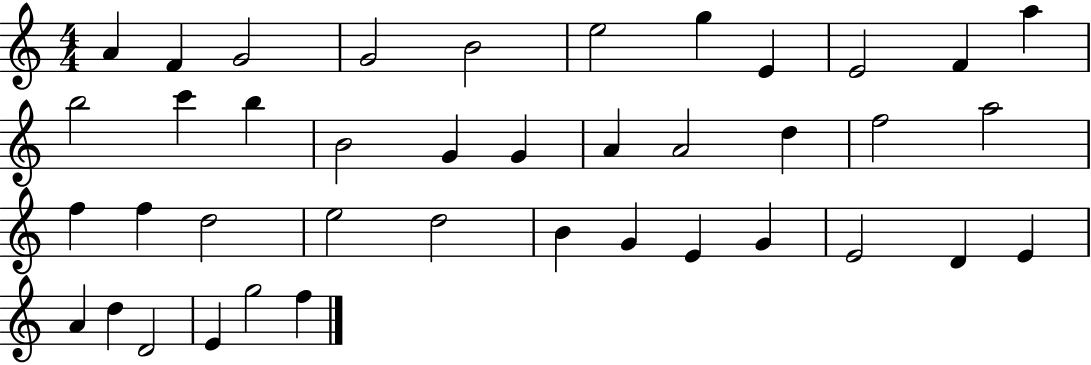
{
  \clef treble
  \numericTimeSignature
  \time 4/4
  \key c \major
  a'4 f'4 g'2 | g'2 b'2 | e''2 g''4 e'4 | e'2 f'4 a''4 | \break b''2 c'''4 b''4 | b'2 g'4 g'4 | a'4 a'2 d''4 | f''2 a''2 | \break f''4 f''4 d''2 | e''2 d''2 | b'4 g'4 e'4 g'4 | e'2 d'4 e'4 | \break a'4 d''4 d'2 | e'4 g''2 f''4 | \bar "|."
}